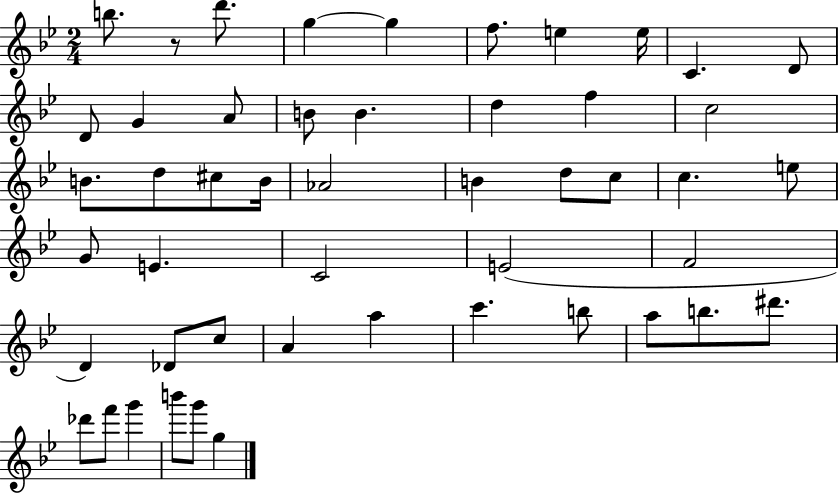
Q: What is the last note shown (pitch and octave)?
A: G5